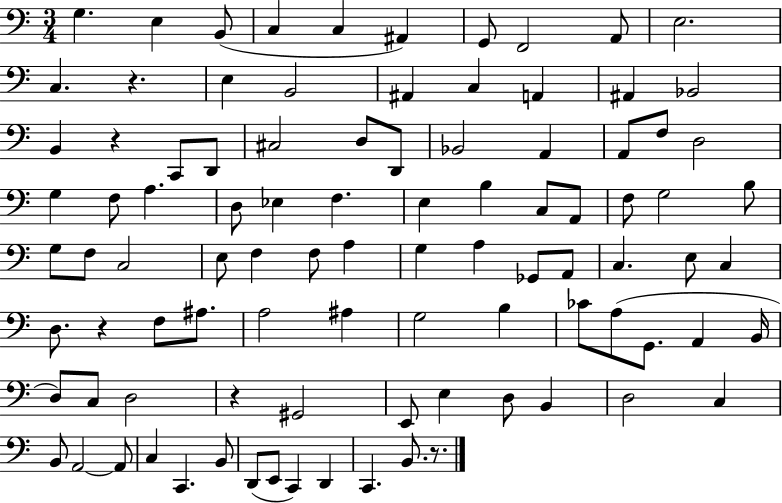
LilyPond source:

{
  \clef bass
  \numericTimeSignature
  \time 3/4
  \key c \major
  g4. e4 b,8( | c4 c4 ais,4) | g,8 f,2 a,8 | e2. | \break c4. r4. | e4 b,2 | ais,4 c4 a,4 | ais,4 bes,2 | \break b,4 r4 c,8 d,8 | cis2 d8 d,8 | bes,2 a,4 | a,8 f8 d2 | \break g4 f8 a4. | d8 ees4 f4. | e4 b4 c8 a,8 | f8 g2 b8 | \break g8 f8 c2 | e8 f4 f8 a4 | g4 a4 ges,8 a,8 | c4. e8 c4 | \break d8. r4 f8 ais8. | a2 ais4 | g2 b4 | ces'8 a8( g,8. a,4 b,16 | \break d8) c8 d2 | r4 gis,2 | e,8 e4 d8 b,4 | d2 c4 | \break b,8 a,2~ a,8 | c4 c,4. b,8 | d,8( e,8 c,4) d,4 | c,4. b,8. r8. | \break \bar "|."
}